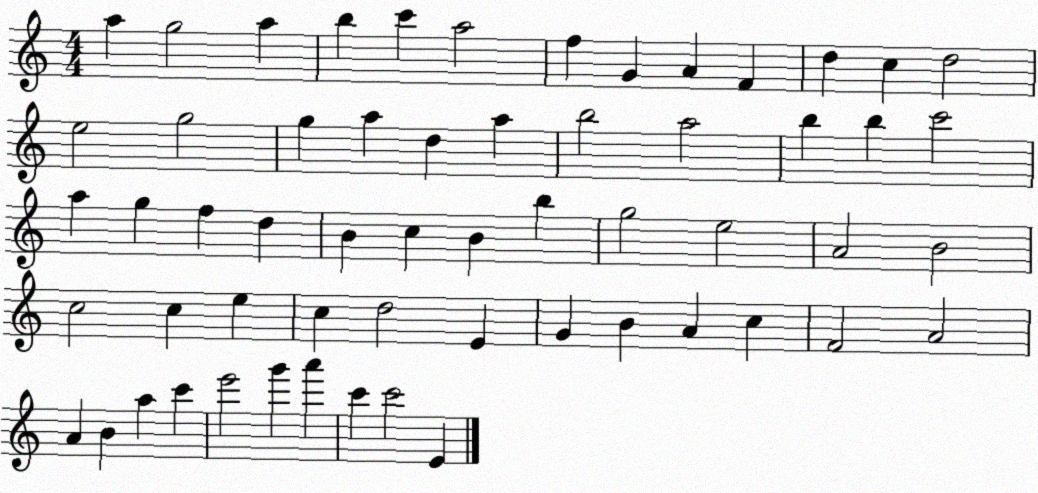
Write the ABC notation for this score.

X:1
T:
M:4/4
L:1/8
K:C
a2 g4 a2 | b2 c'2 a4 | f2 G2 A2 F2 | d2 c2 d4 |
e4 g4 | g2 a2 d2 a2 | b4 a4 | b2 b2 c'4 |
a2 g2 f2 d2 | B2 c2 B2 b2 | g4 e4 | A4 B4 |
c4 c2 e2 | c2 d4 E2 | G2 B2 A2 c2 | F4 A4 |
A2 B2 a2 c'2 | e'4 g'2 a'2 | c'2 c'4 E2 |]